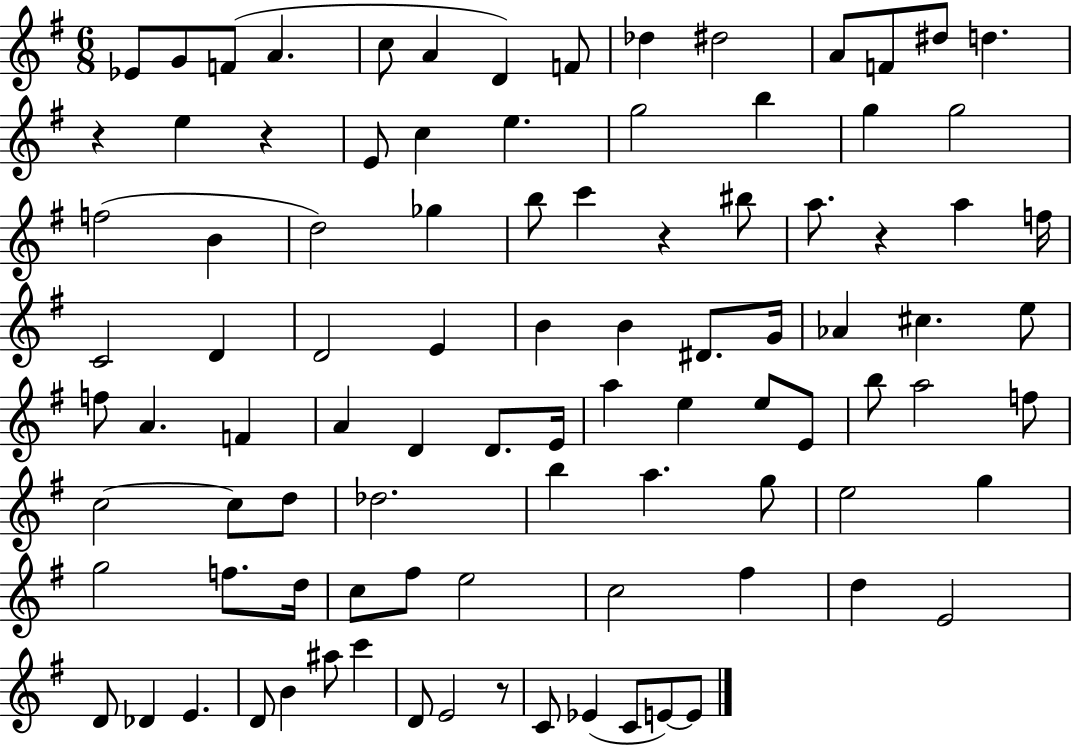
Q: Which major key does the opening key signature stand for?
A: G major